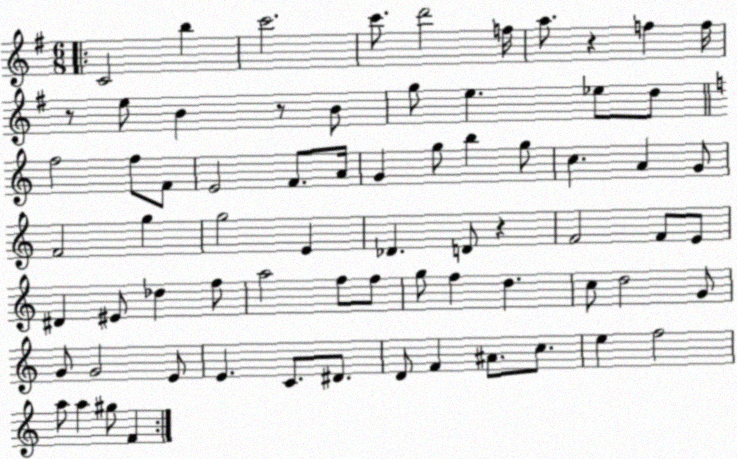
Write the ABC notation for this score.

X:1
T:
M:6/8
L:1/8
K:G
|: C4 b2 | c'6 | c'3/2 d'4 =f/2 | a3/2 z2 =f2 =f/2 |
z e B2 z B | g e3 _e d ||
K:Am
f4 f F | E4 F3/2 A/2 | G2 g b2 g | c3 A2 G |
F4 g2 | g4 E2 | _D3 =D z2 | F4 F E |
^D2 ^E _d2 f | a4 f f | g f2 d3 | c d4 G |
G G4 E | E3 C3/2 ^D3/2 | D F2 ^A3/2 c3/2 | e2 f4 |
a a2 ^g F2 :|